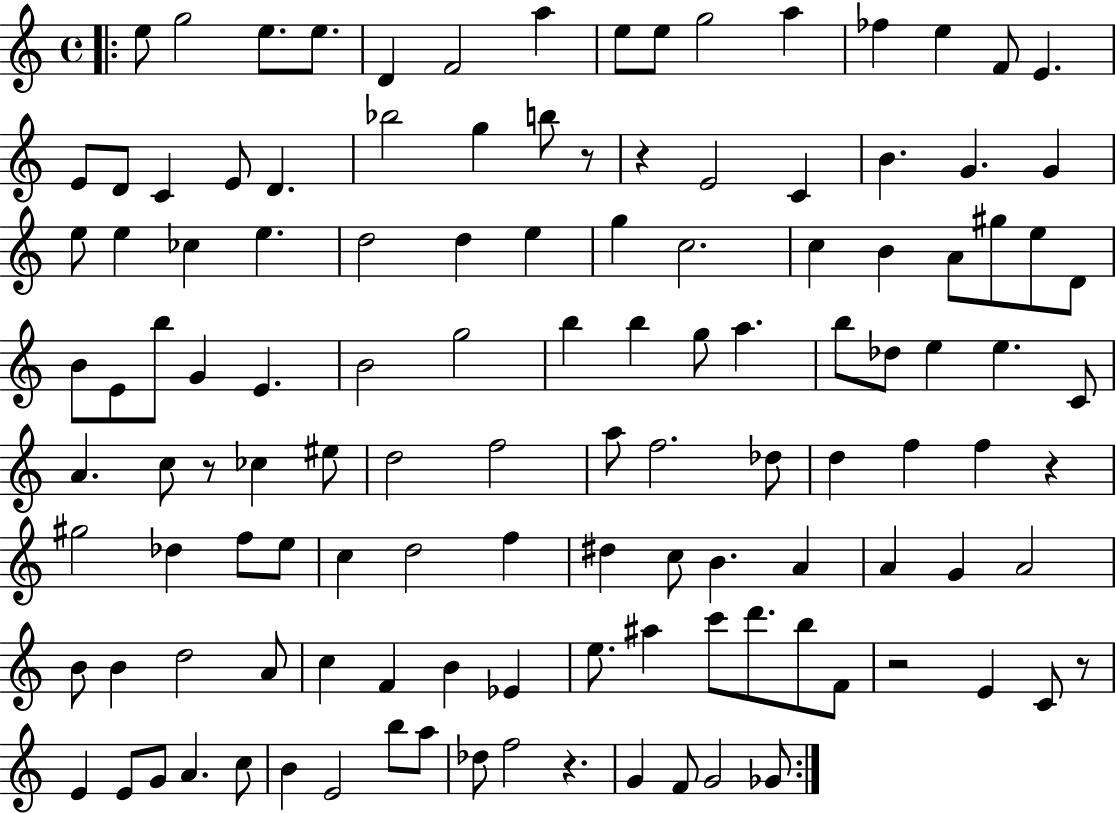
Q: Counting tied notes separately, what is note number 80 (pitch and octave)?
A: C5